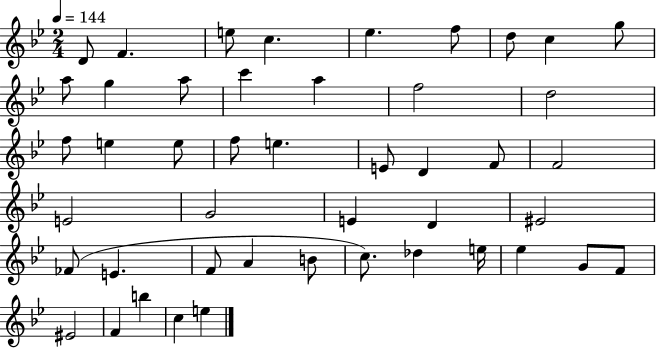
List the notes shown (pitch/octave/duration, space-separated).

D4/e F4/q. E5/e C5/q. Eb5/q. F5/e D5/e C5/q G5/e A5/e G5/q A5/e C6/q A5/q F5/h D5/h F5/e E5/q E5/e F5/e E5/q. E4/e D4/q F4/e F4/h E4/h G4/h E4/q D4/q E#4/h Fb4/e E4/q. F4/e A4/q B4/e C5/e. Db5/q E5/s Eb5/q G4/e F4/e E#4/h F4/q B5/q C5/q E5/q